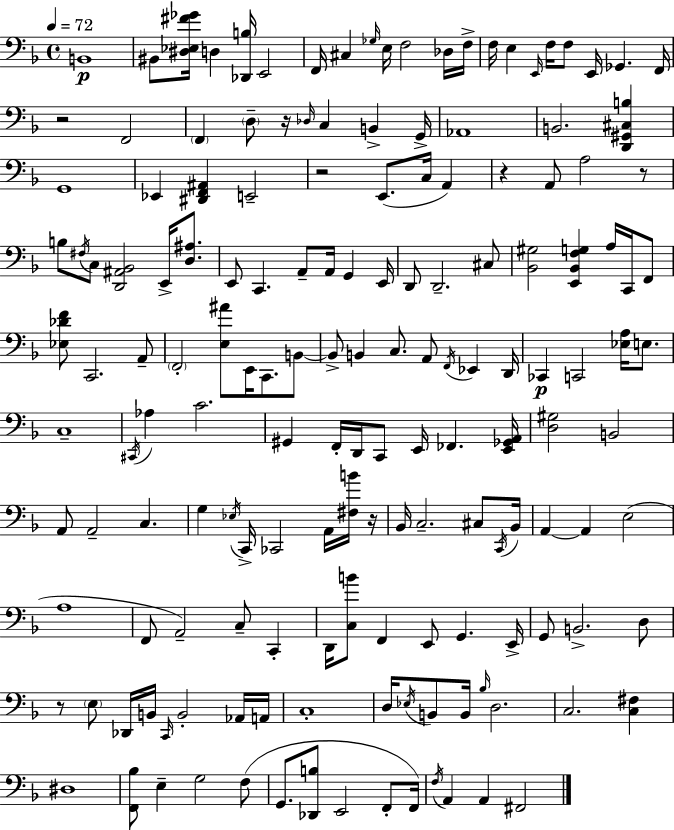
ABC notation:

X:1
T:
M:C
L:1/8
Q:1/4=72
K:F clef=bass
!p!=B,,8 | ^B,, [^D,_E,^F_G]/2 =D,2 [_D,,=B,]/2 =E,,4 | F,,/2 ^C,2 {_G,/2} E,/2 F,4 _D,/2 !accent!F,/2 | F,/2 E,2 {E,,/2} F,/2 F, E,,/2 _G,,3 F,,/2 |
z4 F,,4 | F,,2 !tenuto!D, z/2 {_D,/2} C,2 !accent!=B,,2 !accent!G,,/2 | _A,,8 | =B,,6 [D,,^G,,^C,=B,]2 |
G,,8 | _E,,2 [^D,,F,,^A,,]2 !tenuto!=E,,4 | z4 (E,,3/2 C,/2 A,,2) | z2 A,, A,4 z |
=B, {/^F,/2} C, [D,,^A,,_B,,]4 !accent!E,,/2 [D,^A,]3/2 | E,, C,,3 !tenuto!A,, A,,/2 G,,2 E,,/2 | D,, !tenuto!D,,6 ^C, | [B,,^G,]4 [E,,B,,F,=G,]2 A,/2 C,,/2 F,, |
[_E,_DF] C,,6 !tenuto!A,, | .F,,4 [E,^A] E,,/2 C,,3/2 =B,,- | !accent!=B,, =B,,2 C,3/2 A,, {/F,,/2} _E,,2 D,,/2 | !p!_C,,2 =C,,4 [_E,A,]/2 =E,3/2 |
!tenuto!C,8 | {/^C,,/2} _A,2 =C6 | ^G,,2 .F,,/2 D,,/2 C,, E,,/2 _F,,3 [E,,_G,,A,,]/2 | [D,^G,]4 =B,,4 |
A,, !tenuto!A,,4 C,3 | G,2 {/_E,/2} !accent!C,,/2 _C,,4 A,,/2 [^F,=B]/2 z/2 | B,,/2 !tenuto!C,6 ^C, {/=C,,/2} B,,/2 | A,,2- A,,2 (E,4 |
A,8 | F,, !tenuto!A,,4) !tenuto!C, .C,,2 | D,,/2 [C,=B] F,,2 E,, G,,3 !accent!E,,/2 | G,, !accent!=B,,6 D, |
z E, _D,,/2 =B,,/2 {C,,/2} .=B,,4 _A,,/2 =A,,/2 | .C,8 | D,/2 {/_E,/2} =B,, =B,,/2 {_B,/2} D,6 | C,6 [C,^F,]2 |
^D,8 | [F,,B,] !tenuto!E,2 G,4 (F, | G,,3/2 [_D,,=B,] E,,4 .F,, F,,/2) | {/F,/2} A,,2 A,,2 ^F,,4 |]